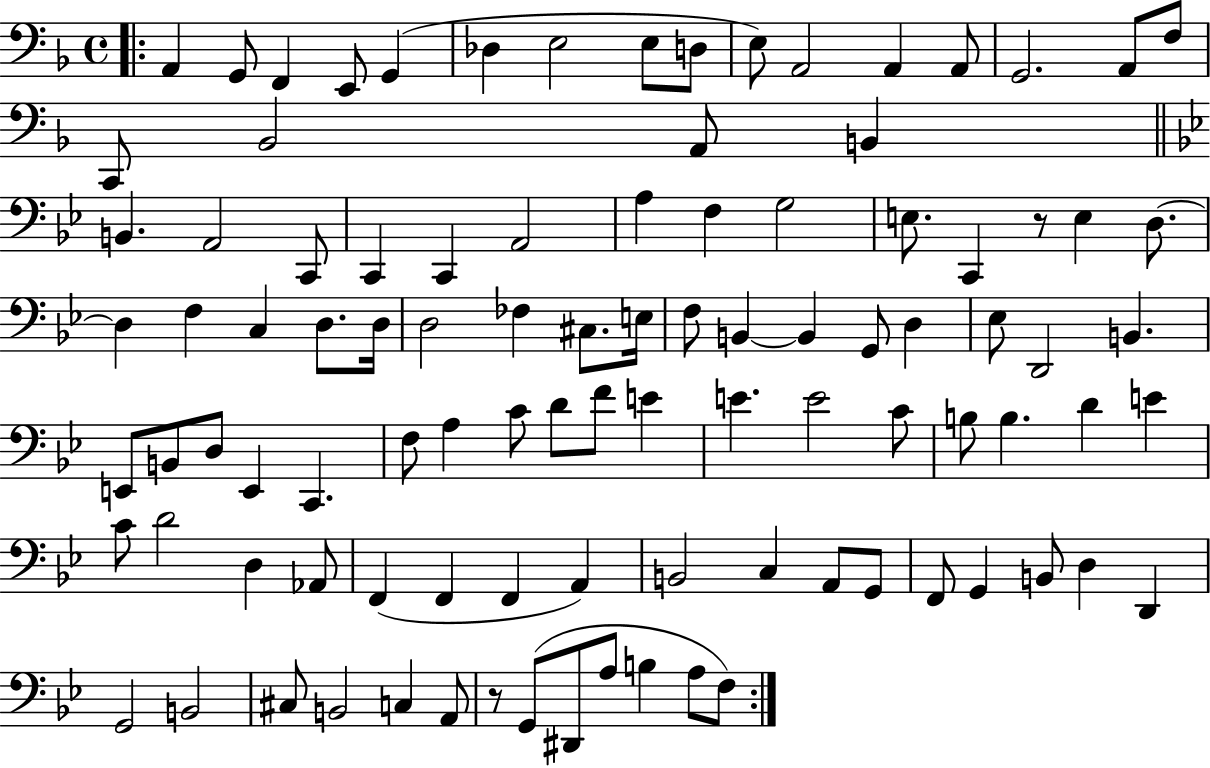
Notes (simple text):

A2/q G2/e F2/q E2/e G2/q Db3/q E3/h E3/e D3/e E3/e A2/h A2/q A2/e G2/h. A2/e F3/e C2/e Bb2/h A2/e B2/q B2/q. A2/h C2/e C2/q C2/q A2/h A3/q F3/q G3/h E3/e. C2/q R/e E3/q D3/e. D3/q F3/q C3/q D3/e. D3/s D3/h Fb3/q C#3/e. E3/s F3/e B2/q B2/q G2/e D3/q Eb3/e D2/h B2/q. E2/e B2/e D3/e E2/q C2/q. F3/e A3/q C4/e D4/e F4/e E4/q E4/q. E4/h C4/e B3/e B3/q. D4/q E4/q C4/e D4/h D3/q Ab2/e F2/q F2/q F2/q A2/q B2/h C3/q A2/e G2/e F2/e G2/q B2/e D3/q D2/q G2/h B2/h C#3/e B2/h C3/q A2/e R/e G2/e D#2/e A3/e B3/q A3/e F3/e